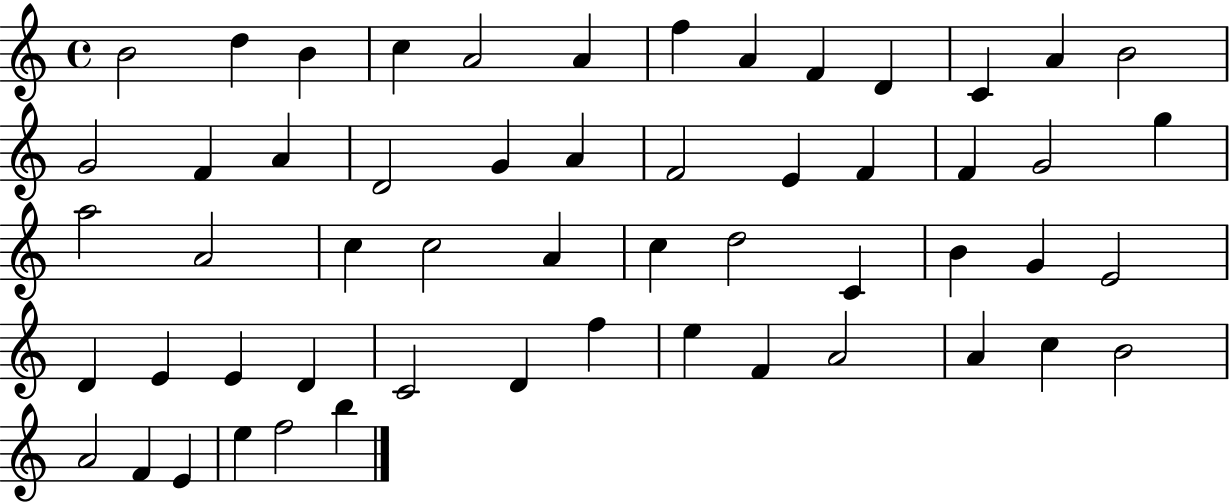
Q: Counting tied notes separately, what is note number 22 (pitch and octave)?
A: F4